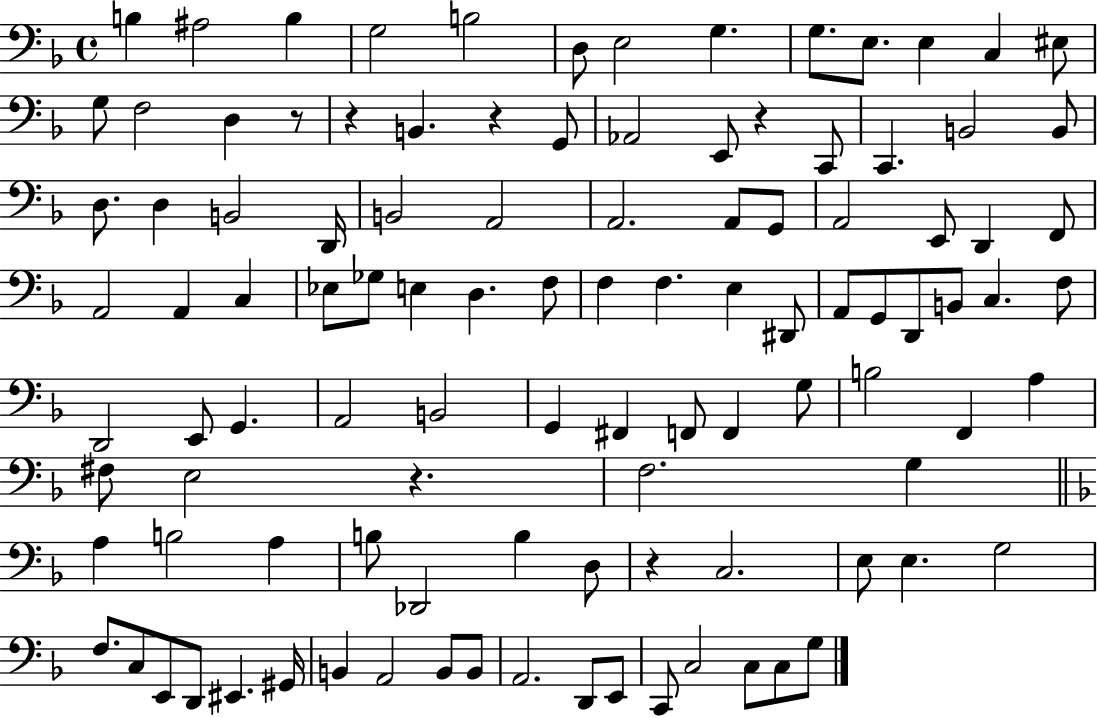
X:1
T:
M:C
L:1/8
K:F clef=bass
=B,2 ^A,4 =B,2 | G,4 =B,4 | D, E,4 G,3 | G,3/2 E,3/2 E,2 C,2 ^E, |
G, F,4 D,2 z | z2 =B,,3 z2 G,, | _A,,4 E,, z2 C,, | C,,3 =B,,4 =B,, |
D,3/2 D,2 =B,,4 D,,/2 | =B,,4 A,,4 | A,,6 A,, G,, | A,,4 E,, D,,2 F,, |
A,,4 A,,2 C,2 | _E, _G, =E,2 D,3 F, | F,2 F,3 E,2 ^D,, | A,, G,, D,, =B,, C,3 F, |
D,,4 E,, G,,3 | A,,4 =B,,4 | G,,2 ^F,,2 =F,, =F,,2 G, | =B,4 F,,2 A,2 |
^F, E,4 z3 | F,6 G,2 ||
K:Dm clef=bass
A,2 =B,4 A,2 | =B, _D,,4 =B,2 =D, | z2 C,6 | E, E,3 G,4 |
F,3/2 C, E,, D,, ^E,,3 ^G,,/2 | =B,,2 A,,4 =B,, =B,, | A,,6 D,, E,, | C,, C,4 C, C, G, |]